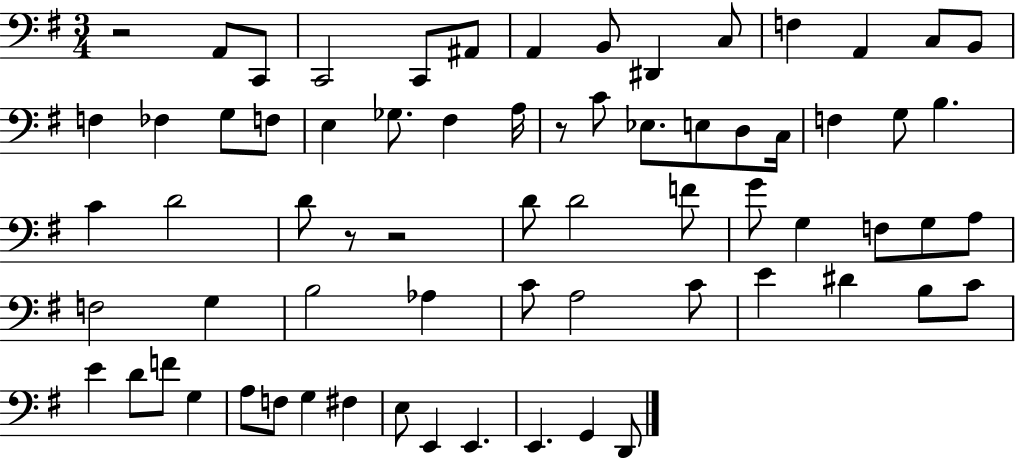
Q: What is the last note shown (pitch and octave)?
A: D2